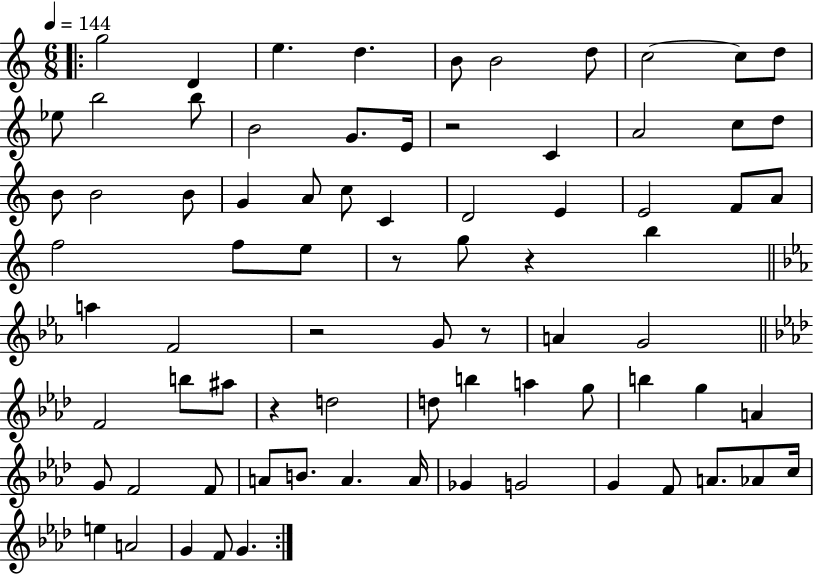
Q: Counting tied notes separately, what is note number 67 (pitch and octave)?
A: C5